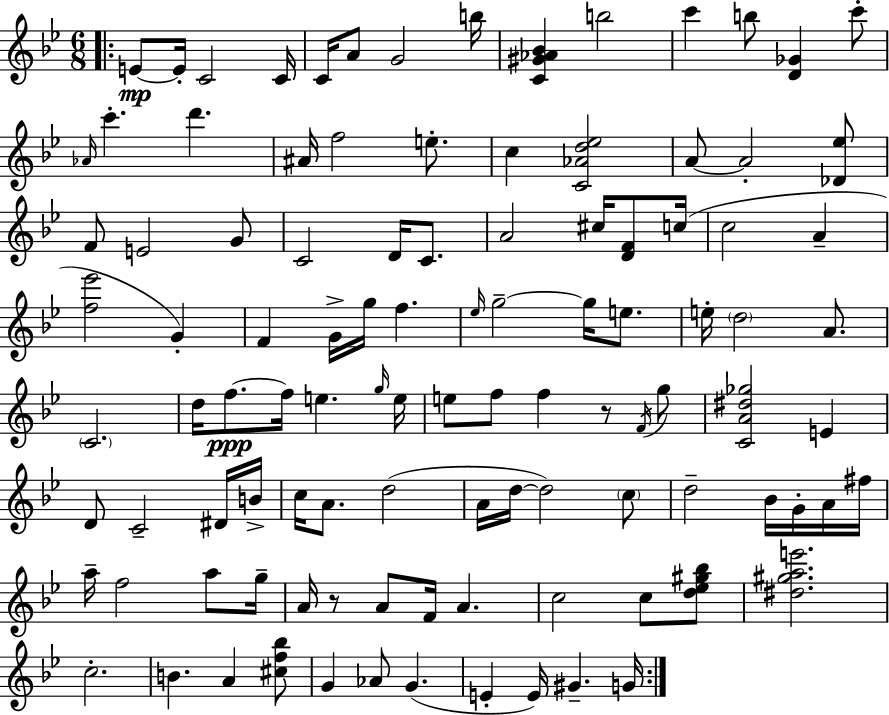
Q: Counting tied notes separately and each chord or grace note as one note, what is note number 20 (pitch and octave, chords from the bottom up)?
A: E5